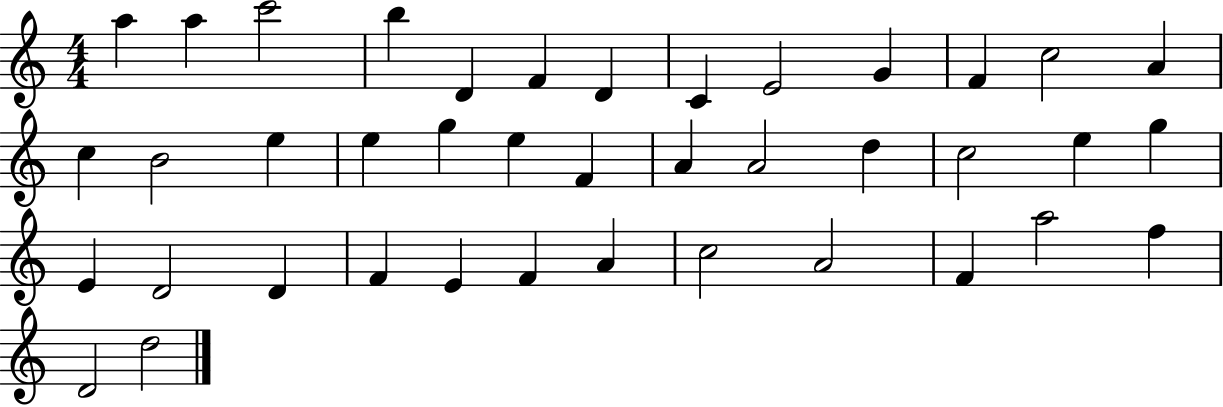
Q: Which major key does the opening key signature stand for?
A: C major